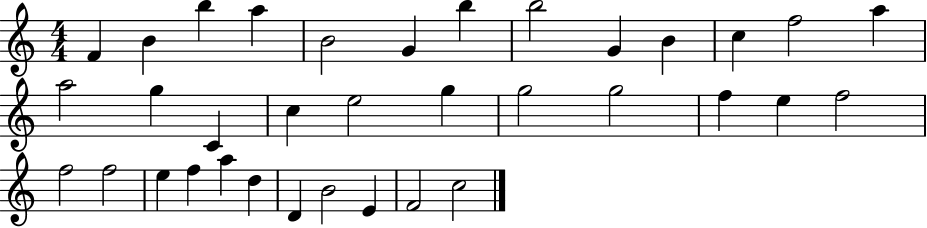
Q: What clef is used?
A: treble